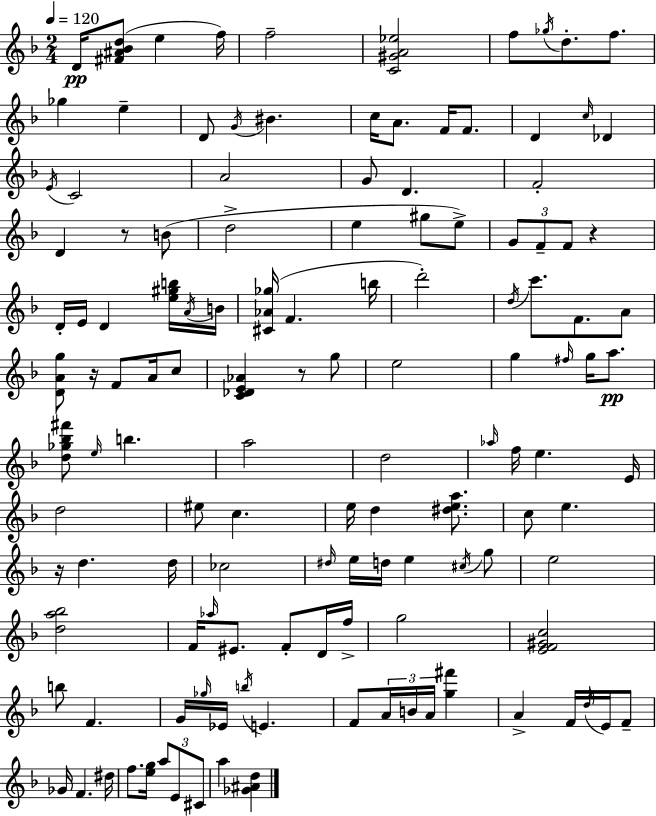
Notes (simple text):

D4/s [F#4,A#4,Bb4,D5]/e E5/q F5/s F5/h [C4,G#4,A4,Eb5]/h F5/e {Gb5/s} D5/e. F5/e. Gb5/q E5/q D4/e {G4/s} B#4/q. C5/s A4/e. F4/s F4/e. D4/q {C5/s} Db4/q {E4/s} C4/h A4/h G4/e D4/q. F4/h D4/q R/e B4/e D5/h E5/q G#5/e E5/e 3(G4/e F4/e F4/e) R/q D4/s E4/s D4/q [E5,G#5,B5]/s {A4/s} B4/s [C#4,Ab4,Gb5]/s F4/q. B5/s D6/h {D5/s} C6/e. F4/e. A4/e [D4,A4,G5]/e R/s F4/e A4/s C5/e [C4,Db4,E4,Ab4]/q R/e G5/e E5/h G5/q {F#5/s} G5/s A5/e. [D5,Gb5,Bb5,F#6]/e {E5/s} B5/q. A5/h D5/h {Ab5/s} F5/s E5/q. E4/s D5/h E#5/e C5/q. E5/s D5/q [D#5,E5,A5]/e. C5/e E5/q. R/s D5/q. D5/s Cb5/h {D#5/s} E5/s D5/s E5/q {C#5/s} G5/e E5/h [D5,A5,Bb5]/h F4/s {Ab5/s} E#4/e. F4/e D4/s F5/s G5/h [E4,F4,G#4,C5]/h B5/e F4/q. G4/s {Gb5/s} Eb4/s {B5/s} E4/q. F4/e 3(A4/s B4/s A4/s) [G5,F#6]/q A4/q F4/s {D5/s} E4/s F4/e Gb4/s F4/q. D#5/s F5/e. [E5,G5]/s 3(A5/e E4/e C#4/e) A5/q [Gb4,A#4,D5]/q